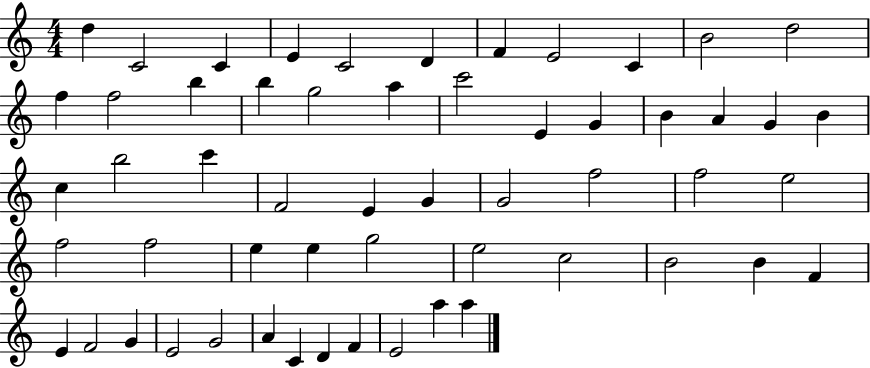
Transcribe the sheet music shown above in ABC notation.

X:1
T:
M:4/4
L:1/8
K:C
d2 C4 C2 | E2 C4 D2 | F2 E4 C2 | B4 d4 |
f2 f4 b2 | b2 g4 a2 | c'4 E2 G2 | B2 A2 G2 B2 |
c2 b4 c'2 | F4 E2 G2 | G4 f4 | f4 e4 |
f4 f4 | e2 e2 g4 | e4 c4 | B4 B2 F2 |
E2 F4 G2 | E4 G4 | A2 C2 D2 F2 | E4 a2 a2 |]